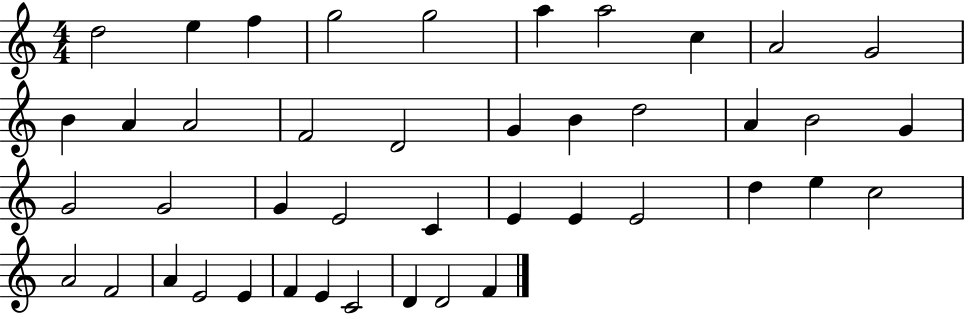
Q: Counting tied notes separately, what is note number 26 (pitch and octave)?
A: C4